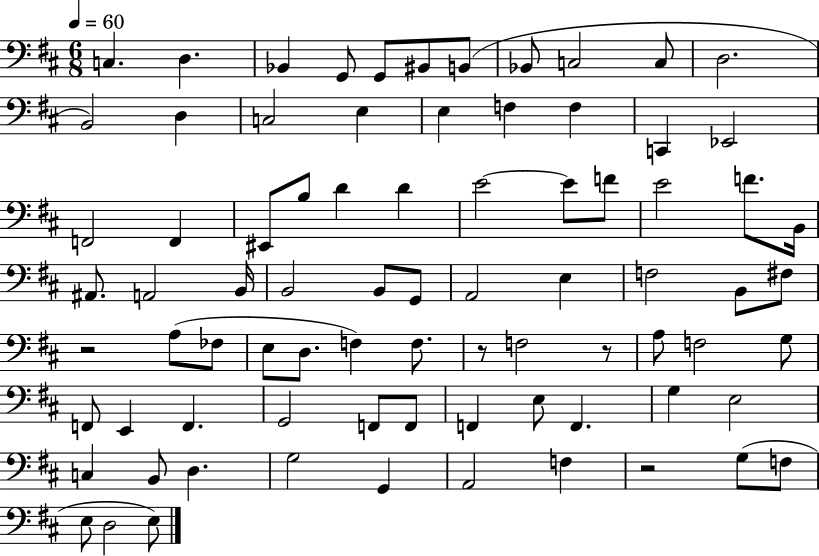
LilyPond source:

{
  \clef bass
  \numericTimeSignature
  \time 6/8
  \key d \major
  \tempo 4 = 60
  c4. d4. | bes,4 g,8 g,8 bis,8 b,8( | bes,8 c2 c8 | d2. | \break b,2) d4 | c2 e4 | e4 f4 f4 | c,4 ees,2 | \break f,2 f,4 | eis,8 b8 d'4 d'4 | e'2~ e'8 f'8 | e'2 f'8. b,16 | \break ais,8. a,2 b,16 | b,2 b,8 g,8 | a,2 e4 | f2 b,8 fis8 | \break r2 a8( fes8 | e8 d8. f4) f8. | r8 f2 r8 | a8 f2 g8 | \break f,8 e,4 f,4. | g,2 f,8 f,8 | f,4 e8 f,4. | g4 e2 | \break c4 b,8 d4. | g2 g,4 | a,2 f4 | r2 g8( f8 | \break e8 d2 e8) | \bar "|."
}